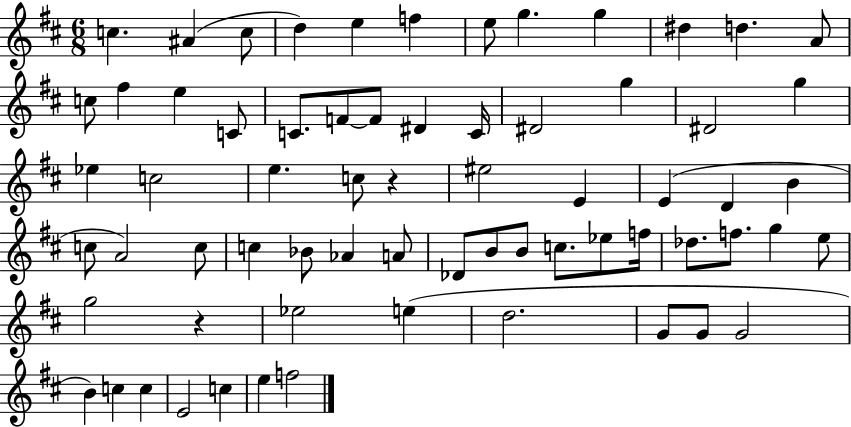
X:1
T:
M:6/8
L:1/8
K:D
=c3 (^A2 =c | d2) e2 =f2 | e g3 g2 | ^d2 =d3 A |
=c f2 e2 =C | =C3/2 =F- =F ^D2 =C/2 | ^D4 g2 | ^D4 g2 |
_e2 =c4 | e3 =c z2 | ^e4 =E2 | (E2 D2 B2 |
=c A4) =c | =c2 _B _A2 =A | _D B B =c3/2 _e =f/2 | _d3/2 =f3/2 g2 e |
g4 z2 | _e4 (=e2 | d6 | G G G4 |
B2) =c2 =c2 | E4 =c2 | e2 =f4 |]